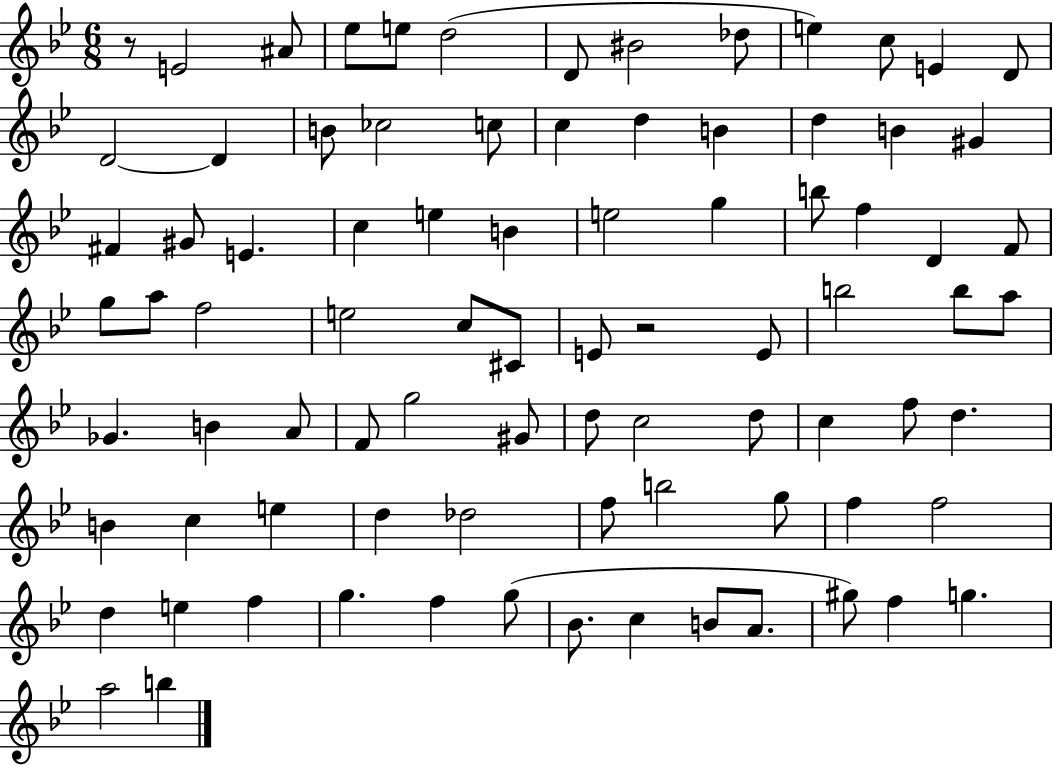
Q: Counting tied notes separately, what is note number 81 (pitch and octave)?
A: G5